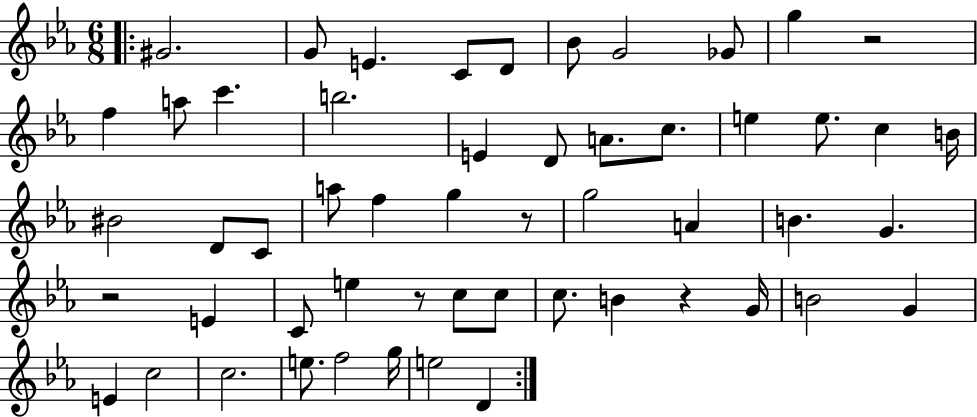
{
  \clef treble
  \numericTimeSignature
  \time 6/8
  \key ees \major
  \repeat volta 2 { \bar ".|:" gis'2. | g'8 e'4. c'8 d'8 | bes'8 g'2 ges'8 | g''4 r2 | \break f''4 a''8 c'''4. | b''2. | e'4 d'8 a'8. c''8. | e''4 e''8. c''4 b'16 | \break bis'2 d'8 c'8 | a''8 f''4 g''4 r8 | g''2 a'4 | b'4. g'4. | \break r2 e'4 | c'8 e''4 r8 c''8 c''8 | c''8. b'4 r4 g'16 | b'2 g'4 | \break e'4 c''2 | c''2. | e''8. f''2 g''16 | e''2 d'4 | \break }
}